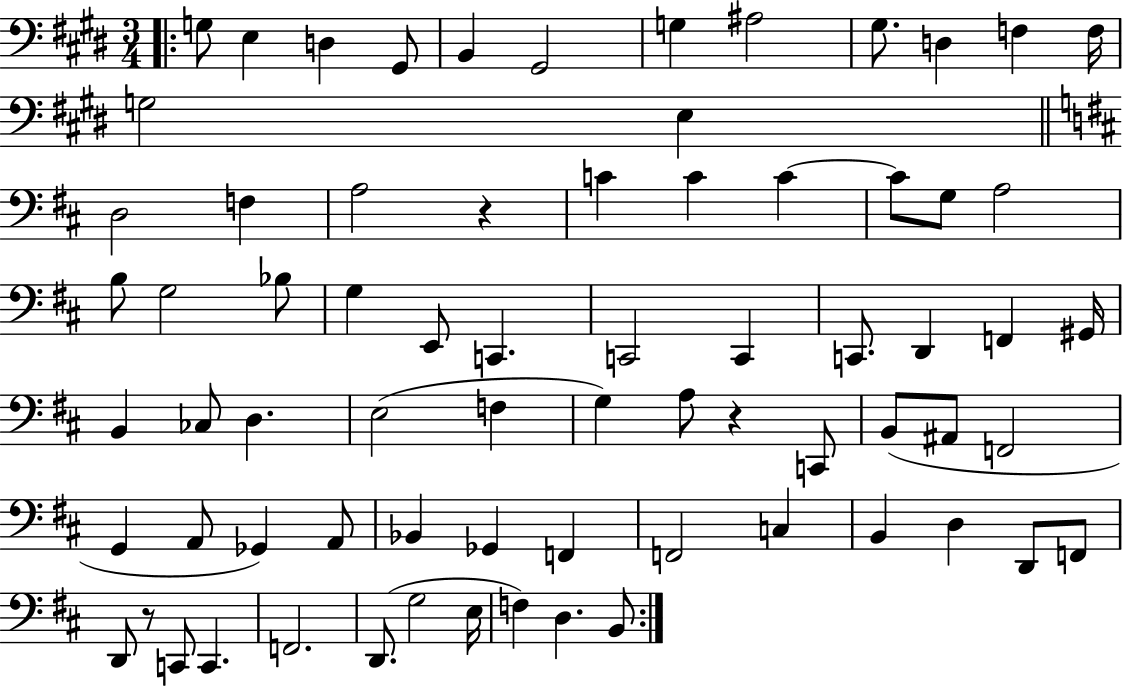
X:1
T:
M:3/4
L:1/8
K:E clef=bass
|: =G, E,2 =D,2 ^G,, | B,,2 G,,4 | =G,2 ^A,4 | G,3/2 =D,2 =F,2 =F,/2 |
=G,4 E,2 ||
K:D clef=bass
D,4 =F,2 | A,4 z2 | =C2 =C2 =C2- | =C G, A,4 |
B, G,4 _B, | G,2 E,, =C,,3 | =C,,4 =C,,2 | =C,,3/2 D,,2 =F,,2 ^G,,/2 |
B,,2 _C, D,3 | (E,4 =F,2 | G,2) A, z2 =C,, | (B,, ^A,, =F,,4 |
G,,2 A,, _G,,2) A,, | _B,,2 _G,,2 =F,,2 | =F,,4 =C,2 | B,,2 D,2 D,, =F,, |
D,, z =C,, =C,,3 | =F,,6 | (D,,3/2 G,4 E,/2 | =F,2) D,3 B,, :|